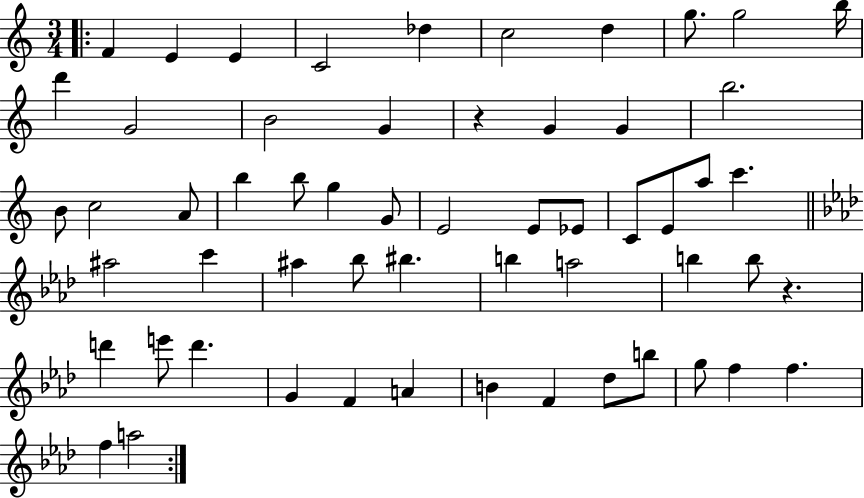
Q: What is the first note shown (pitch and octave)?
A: F4